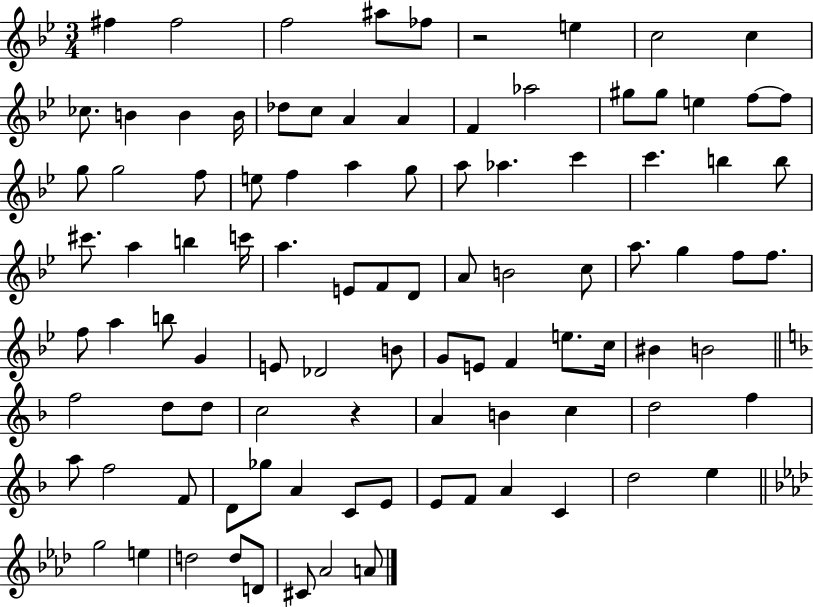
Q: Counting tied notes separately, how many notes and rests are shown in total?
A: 98